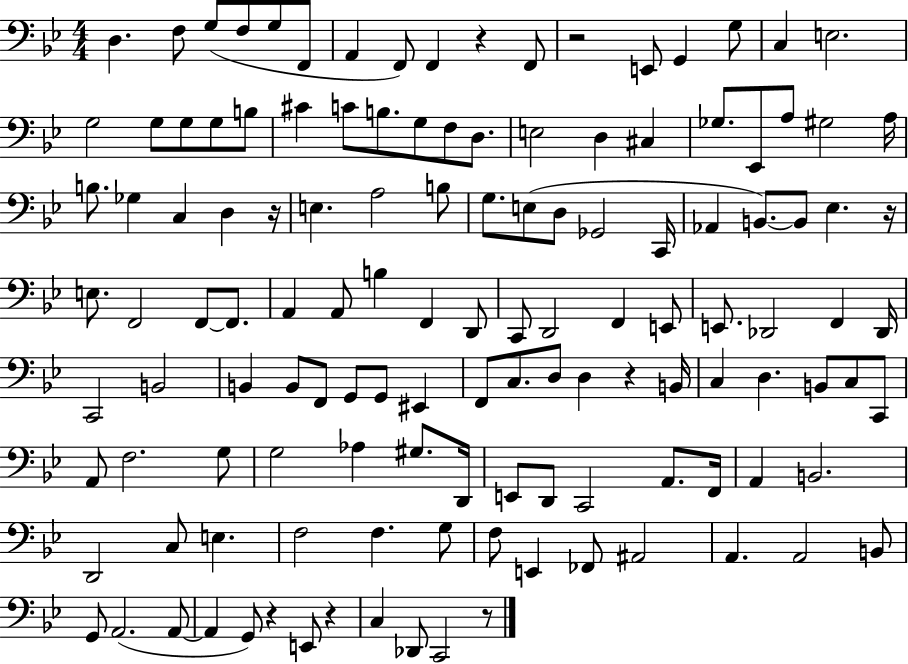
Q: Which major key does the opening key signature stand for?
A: Bb major